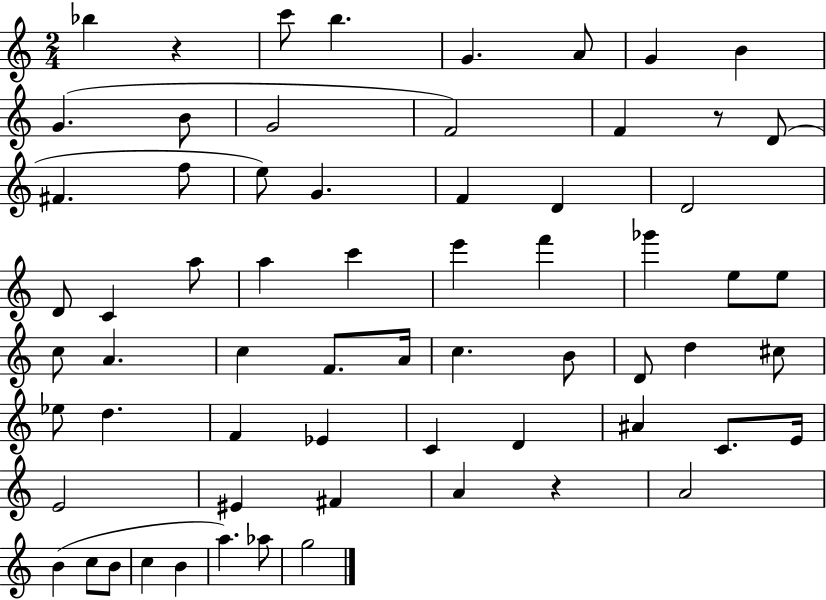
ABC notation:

X:1
T:
M:2/4
L:1/8
K:C
_b2 z2 | c' b3 | G3 A | G2 B2 |
(G3 B | G4 | F4) | F2 z (D |
^F3 =f | e) G3 | F2 D2 | D4 |
D C2 a | a2 c'2 | e'2 f'2 | _g'2 e e |
c A3 | c2 F3/2 A/2 | c3 B | D d2 ^c |
_e d3 | F2 _E2 | C2 D2 | ^A2 C3/2 E/2 |
E4 | ^E2 ^F2 | A2 z2 | A4 |
(B2 c B | c2 B2 | a3) _a | g4 |]